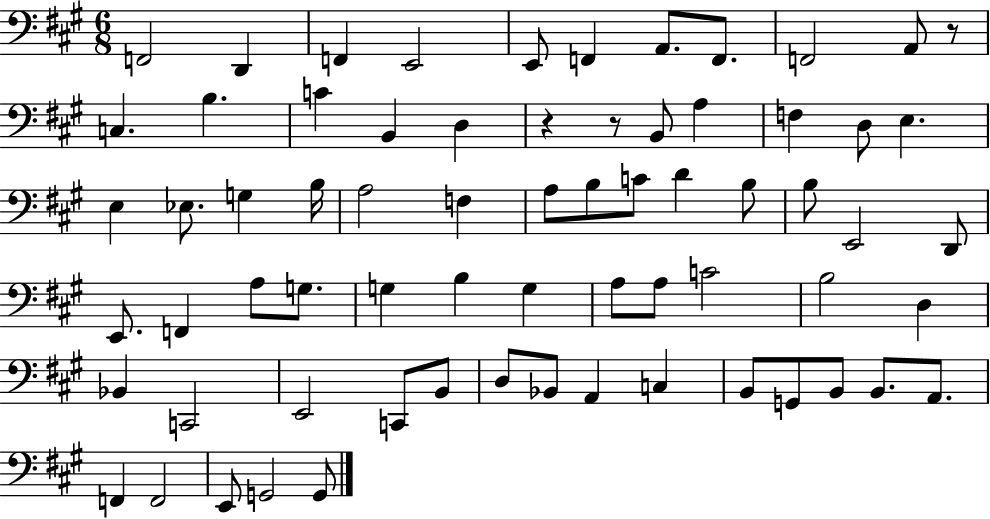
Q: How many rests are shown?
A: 3